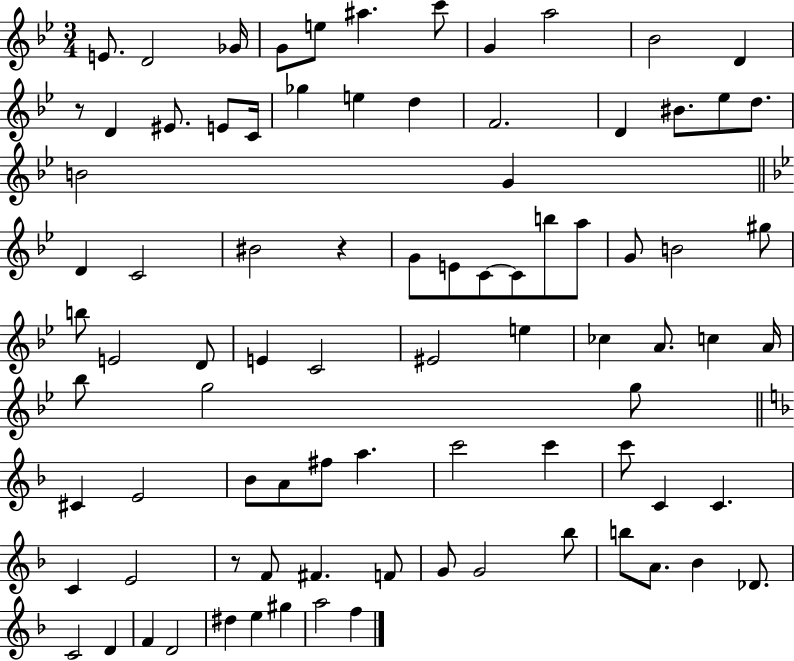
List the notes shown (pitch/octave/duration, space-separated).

E4/e. D4/h Gb4/s G4/e E5/e A#5/q. C6/e G4/q A5/h Bb4/h D4/q R/e D4/q E#4/e. E4/e C4/s Gb5/q E5/q D5/q F4/h. D4/q B#4/e. Eb5/e D5/e. B4/h G4/q D4/q C4/h B#4/h R/q G4/e E4/e C4/e C4/e B5/e A5/e G4/e B4/h G#5/e B5/e E4/h D4/e E4/q C4/h E#4/h E5/q Cb5/q A4/e. C5/q A4/s Bb5/e G5/h G5/e C#4/q E4/h Bb4/e A4/e F#5/e A5/q. C6/h C6/q C6/e C4/q C4/q. C4/q E4/h R/e F4/e F#4/q. F4/e G4/e G4/h Bb5/e B5/e A4/e. Bb4/q Db4/e. C4/h D4/q F4/q D4/h D#5/q E5/q G#5/q A5/h F5/q